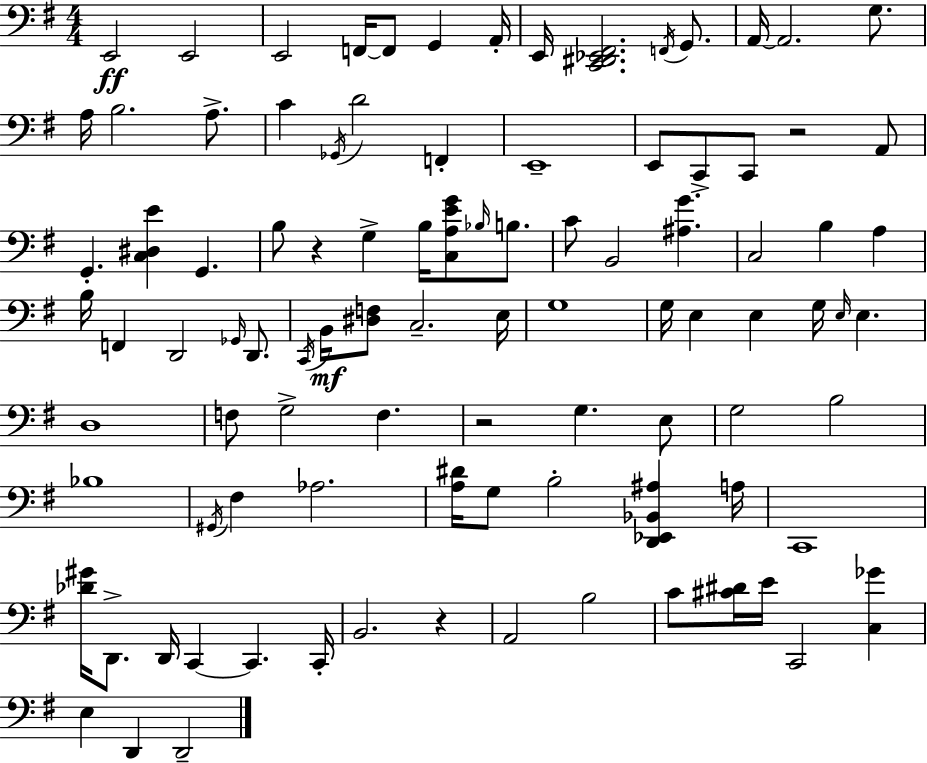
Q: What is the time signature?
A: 4/4